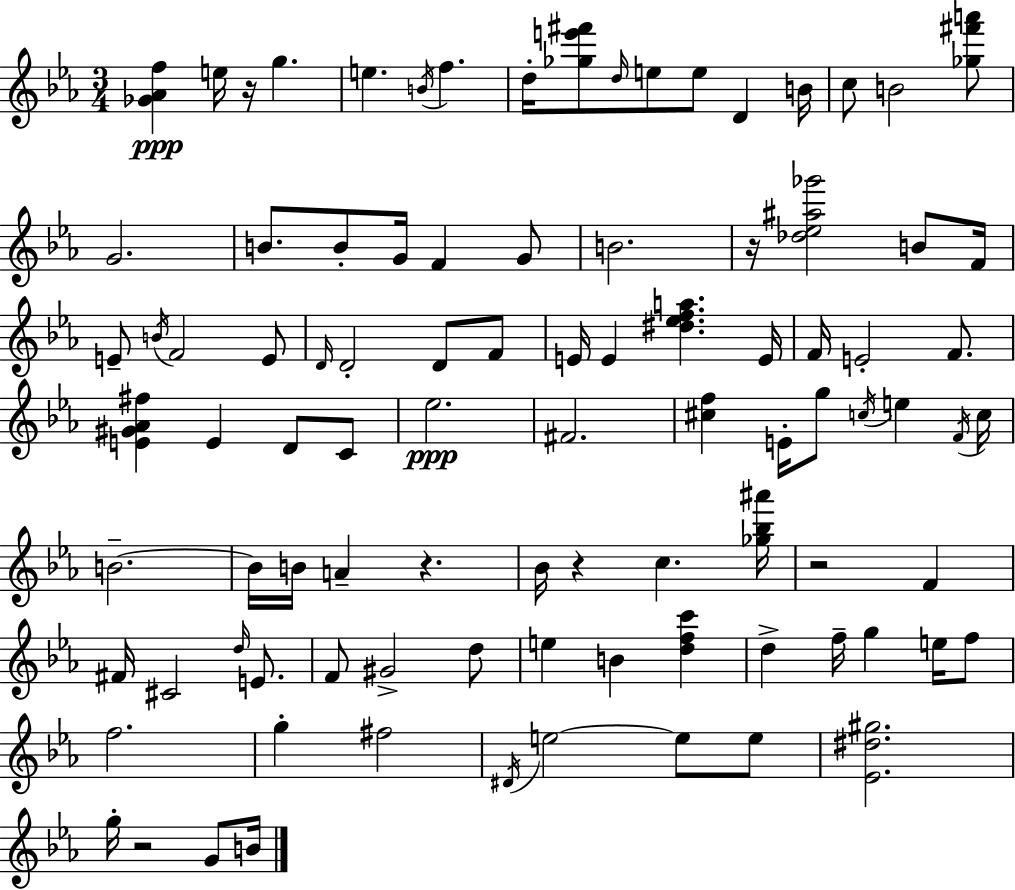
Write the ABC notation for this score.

X:1
T:
M:3/4
L:1/8
K:Cm
!ppp![_GAf]2 =e/2 z/2 =g3 | =e3 {/=B/2} f3 | .d/2 [_g=e'^f'] {d/2} =e =e D2 =B/2 | c =B4 [_g^f'=a'] |
G6 | =B3/2 .=B G/2 F2 G | =B6 | z/2 [_de^a_g']4 =B F/2 |
!tenuto!=E {/=B/2} F4 =E | {D/2} .D4 D F | =E/2 =E2 [^d_ef=a]3 =E/2 | F/2 .=E4 F3/2 |
[=E^GA^f]2 =E2 D C | !ppp!e6 | ^F6 | [^cf]2 .=E/2 g {/=c/2} =e2 {/F/2} =c/2 |
!tenuto!=B6- | =B/2 =B/2 !tenuto!=A2 z3 | B/2 z2 c3 [_gb^a']/2 | z4 F2 |
^F/2 ^C4 {d/2} =E3/2 | F !accent!^G4 d | =e2 =B2 [dfc']2 | !accent!d2 !tenuto!f/2 g2 =e/2 f |
f6 | .g2 ^f4 | {/^D/2} =e4- =e =e | [E^d^g]6 |
.g/2 z4 G =B/2 |]